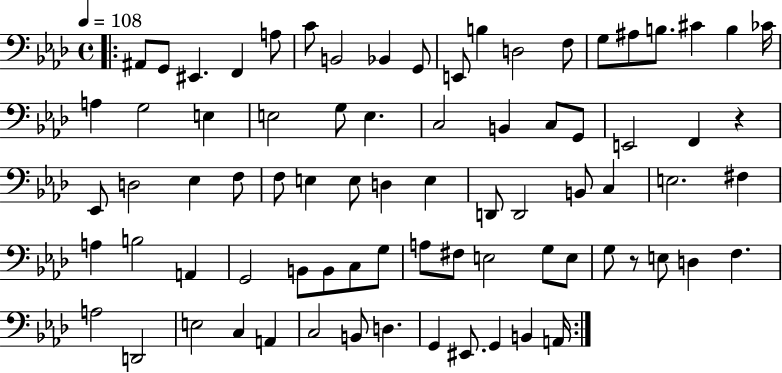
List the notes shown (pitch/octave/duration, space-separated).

A#2/e G2/e E#2/q. F2/q A3/e C4/e B2/h Bb2/q G2/e E2/e B3/q D3/h F3/e G3/e A#3/e B3/e. C#4/q B3/q Cb4/s A3/q G3/h E3/q E3/h G3/e E3/q. C3/h B2/q C3/e G2/e E2/h F2/q R/q Eb2/e D3/h Eb3/q F3/e F3/e E3/q E3/e D3/q E3/q D2/e D2/h B2/e C3/q E3/h. F#3/q A3/q B3/h A2/q G2/h B2/e B2/e C3/e G3/e A3/e F#3/e E3/h G3/e E3/e G3/e R/e E3/e D3/q F3/q. A3/h D2/h E3/h C3/q A2/q C3/h B2/e D3/q. G2/q E#2/e. G2/q B2/q A2/s